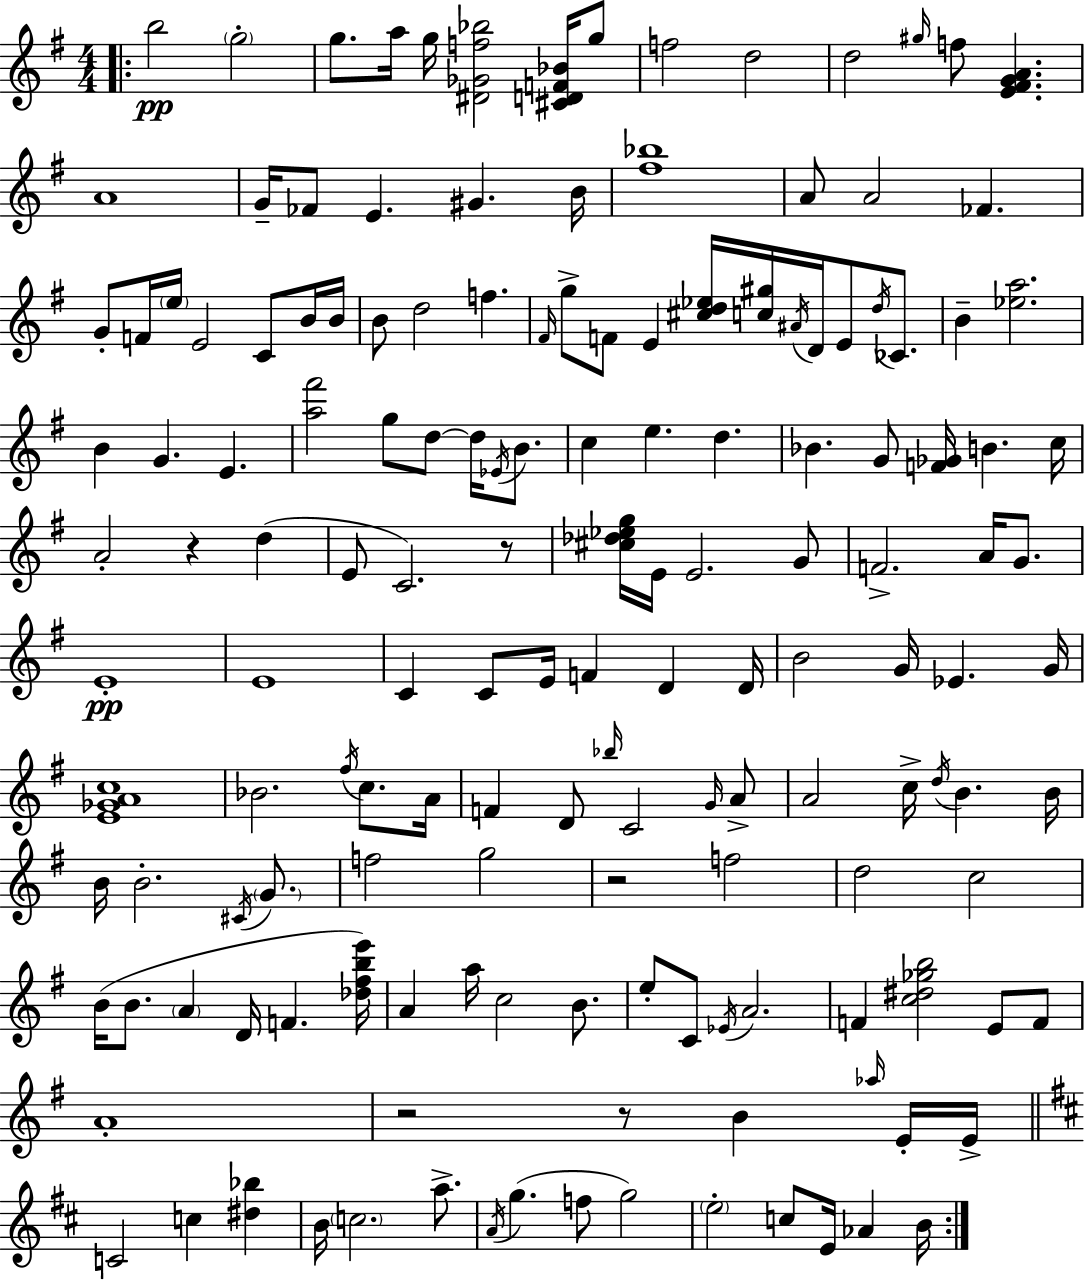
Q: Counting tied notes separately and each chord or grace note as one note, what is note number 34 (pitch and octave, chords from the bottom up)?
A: F5